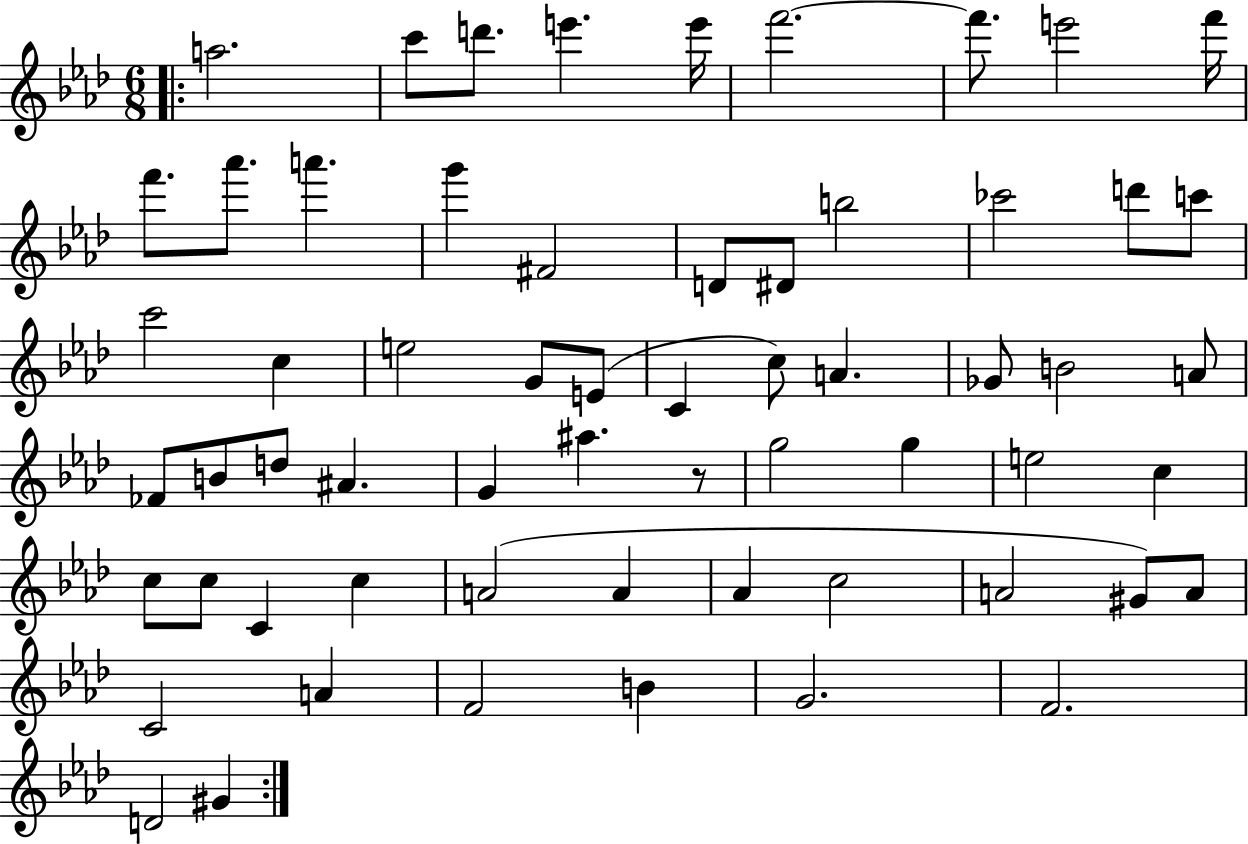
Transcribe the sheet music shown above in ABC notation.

X:1
T:
M:6/8
L:1/8
K:Ab
|: =a6 | c' =d'3/2 =e'3 =e'/2 | f'6- | f'3/2 =e'4 f'/2 |
f'3/2 a'3/2 =a'3 | g'2 ^F4 | =D ^D =b4 | _c'4 =d' =c' |
c'4 c2 | =e4 G (=E | C2 c) =A3 | _G =B4 =A |
_F =B =d ^A3 | G2 ^a3 z | g4 g2 | =e4 c2 |
c c C2 c2 | (=A4 =A2 | A2 c4 | =A4 ^G) =A |
C4 =A2 | F4 =B2 | G6 | F6 |
=D4 ^G2 :|